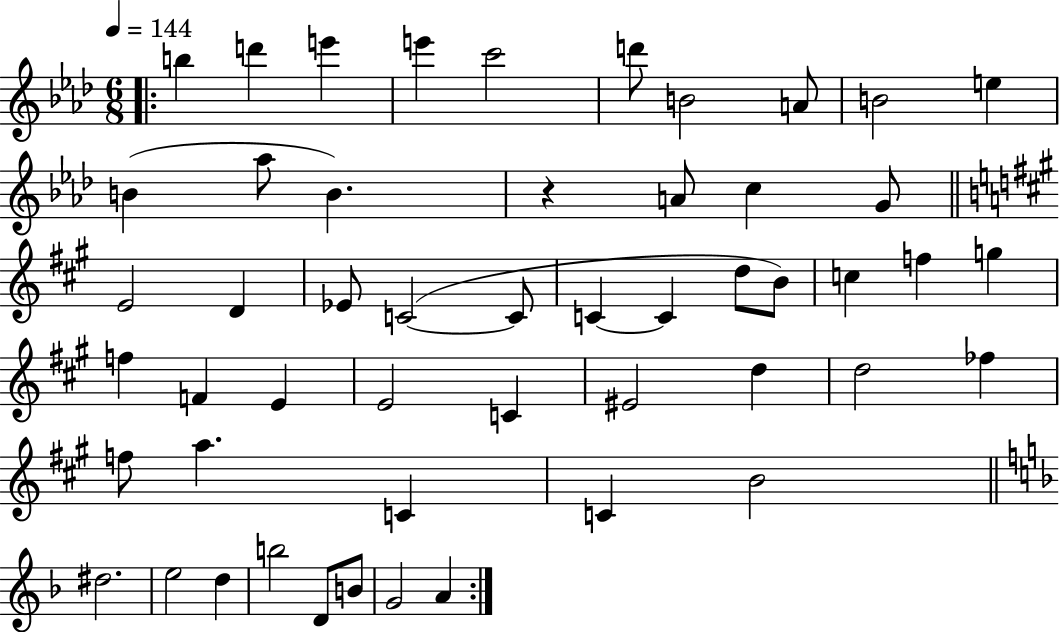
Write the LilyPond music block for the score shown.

{
  \clef treble
  \numericTimeSignature
  \time 6/8
  \key aes \major
  \tempo 4 = 144
  \repeat volta 2 { \bar ".|:" b''4 d'''4 e'''4 | e'''4 c'''2 | d'''8 b'2 a'8 | b'2 e''4 | \break b'4( aes''8 b'4.) | r4 a'8 c''4 g'8 | \bar "||" \break \key a \major e'2 d'4 | ees'8 c'2~( c'8 | c'4~ c'4 d''8 b'8) | c''4 f''4 g''4 | \break f''4 f'4 e'4 | e'2 c'4 | eis'2 d''4 | d''2 fes''4 | \break f''8 a''4. c'4 | c'4 b'2 | \bar "||" \break \key f \major dis''2. | e''2 d''4 | b''2 d'8 b'8 | g'2 a'4 | \break }
}